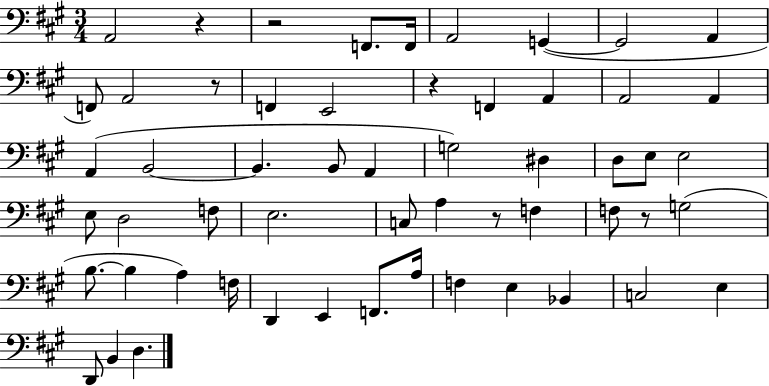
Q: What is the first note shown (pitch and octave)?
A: A2